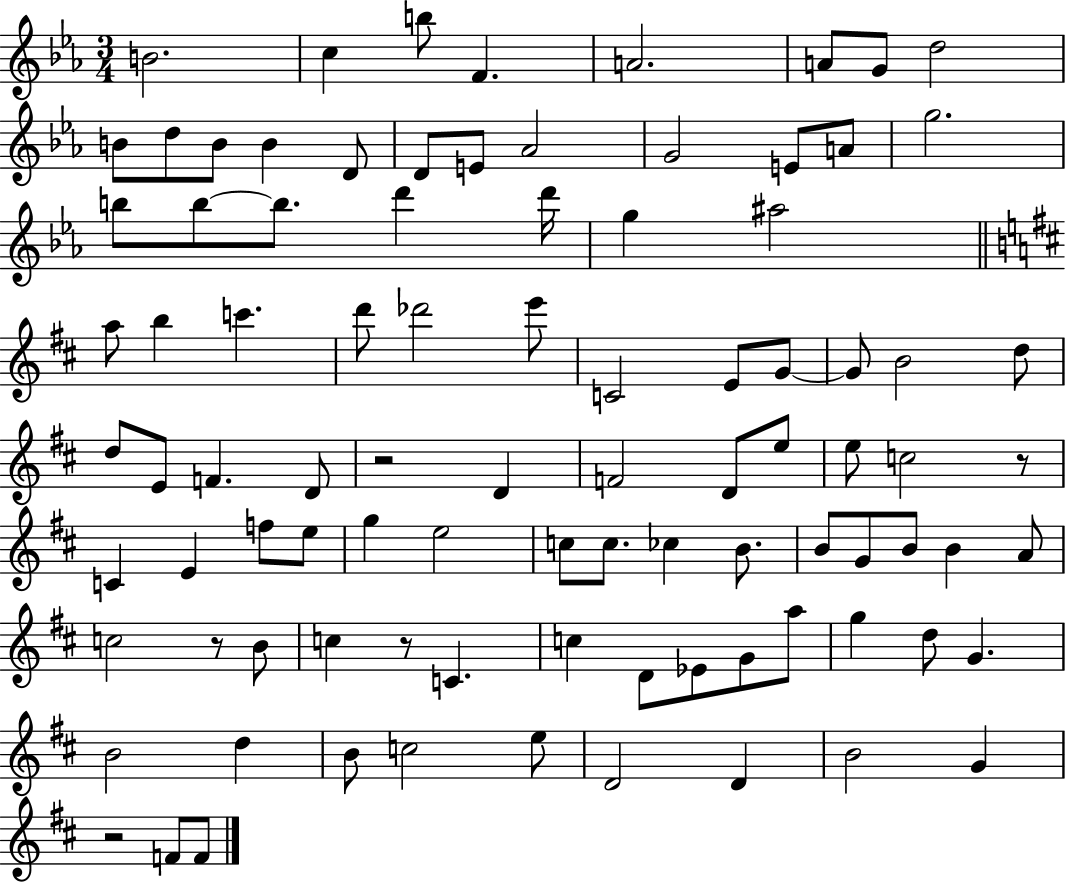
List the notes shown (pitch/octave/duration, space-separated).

B4/h. C5/q B5/e F4/q. A4/h. A4/e G4/e D5/h B4/e D5/e B4/e B4/q D4/e D4/e E4/e Ab4/h G4/h E4/e A4/e G5/h. B5/e B5/e B5/e. D6/q D6/s G5/q A#5/h A5/e B5/q C6/q. D6/e Db6/h E6/e C4/h E4/e G4/e G4/e B4/h D5/e D5/e E4/e F4/q. D4/e R/h D4/q F4/h D4/e E5/e E5/e C5/h R/e C4/q E4/q F5/e E5/e G5/q E5/h C5/e C5/e. Cb5/q B4/e. B4/e G4/e B4/e B4/q A4/e C5/h R/e B4/e C5/q R/e C4/q. C5/q D4/e Eb4/e G4/e A5/e G5/q D5/e G4/q. B4/h D5/q B4/e C5/h E5/e D4/h D4/q B4/h G4/q R/h F4/e F4/e